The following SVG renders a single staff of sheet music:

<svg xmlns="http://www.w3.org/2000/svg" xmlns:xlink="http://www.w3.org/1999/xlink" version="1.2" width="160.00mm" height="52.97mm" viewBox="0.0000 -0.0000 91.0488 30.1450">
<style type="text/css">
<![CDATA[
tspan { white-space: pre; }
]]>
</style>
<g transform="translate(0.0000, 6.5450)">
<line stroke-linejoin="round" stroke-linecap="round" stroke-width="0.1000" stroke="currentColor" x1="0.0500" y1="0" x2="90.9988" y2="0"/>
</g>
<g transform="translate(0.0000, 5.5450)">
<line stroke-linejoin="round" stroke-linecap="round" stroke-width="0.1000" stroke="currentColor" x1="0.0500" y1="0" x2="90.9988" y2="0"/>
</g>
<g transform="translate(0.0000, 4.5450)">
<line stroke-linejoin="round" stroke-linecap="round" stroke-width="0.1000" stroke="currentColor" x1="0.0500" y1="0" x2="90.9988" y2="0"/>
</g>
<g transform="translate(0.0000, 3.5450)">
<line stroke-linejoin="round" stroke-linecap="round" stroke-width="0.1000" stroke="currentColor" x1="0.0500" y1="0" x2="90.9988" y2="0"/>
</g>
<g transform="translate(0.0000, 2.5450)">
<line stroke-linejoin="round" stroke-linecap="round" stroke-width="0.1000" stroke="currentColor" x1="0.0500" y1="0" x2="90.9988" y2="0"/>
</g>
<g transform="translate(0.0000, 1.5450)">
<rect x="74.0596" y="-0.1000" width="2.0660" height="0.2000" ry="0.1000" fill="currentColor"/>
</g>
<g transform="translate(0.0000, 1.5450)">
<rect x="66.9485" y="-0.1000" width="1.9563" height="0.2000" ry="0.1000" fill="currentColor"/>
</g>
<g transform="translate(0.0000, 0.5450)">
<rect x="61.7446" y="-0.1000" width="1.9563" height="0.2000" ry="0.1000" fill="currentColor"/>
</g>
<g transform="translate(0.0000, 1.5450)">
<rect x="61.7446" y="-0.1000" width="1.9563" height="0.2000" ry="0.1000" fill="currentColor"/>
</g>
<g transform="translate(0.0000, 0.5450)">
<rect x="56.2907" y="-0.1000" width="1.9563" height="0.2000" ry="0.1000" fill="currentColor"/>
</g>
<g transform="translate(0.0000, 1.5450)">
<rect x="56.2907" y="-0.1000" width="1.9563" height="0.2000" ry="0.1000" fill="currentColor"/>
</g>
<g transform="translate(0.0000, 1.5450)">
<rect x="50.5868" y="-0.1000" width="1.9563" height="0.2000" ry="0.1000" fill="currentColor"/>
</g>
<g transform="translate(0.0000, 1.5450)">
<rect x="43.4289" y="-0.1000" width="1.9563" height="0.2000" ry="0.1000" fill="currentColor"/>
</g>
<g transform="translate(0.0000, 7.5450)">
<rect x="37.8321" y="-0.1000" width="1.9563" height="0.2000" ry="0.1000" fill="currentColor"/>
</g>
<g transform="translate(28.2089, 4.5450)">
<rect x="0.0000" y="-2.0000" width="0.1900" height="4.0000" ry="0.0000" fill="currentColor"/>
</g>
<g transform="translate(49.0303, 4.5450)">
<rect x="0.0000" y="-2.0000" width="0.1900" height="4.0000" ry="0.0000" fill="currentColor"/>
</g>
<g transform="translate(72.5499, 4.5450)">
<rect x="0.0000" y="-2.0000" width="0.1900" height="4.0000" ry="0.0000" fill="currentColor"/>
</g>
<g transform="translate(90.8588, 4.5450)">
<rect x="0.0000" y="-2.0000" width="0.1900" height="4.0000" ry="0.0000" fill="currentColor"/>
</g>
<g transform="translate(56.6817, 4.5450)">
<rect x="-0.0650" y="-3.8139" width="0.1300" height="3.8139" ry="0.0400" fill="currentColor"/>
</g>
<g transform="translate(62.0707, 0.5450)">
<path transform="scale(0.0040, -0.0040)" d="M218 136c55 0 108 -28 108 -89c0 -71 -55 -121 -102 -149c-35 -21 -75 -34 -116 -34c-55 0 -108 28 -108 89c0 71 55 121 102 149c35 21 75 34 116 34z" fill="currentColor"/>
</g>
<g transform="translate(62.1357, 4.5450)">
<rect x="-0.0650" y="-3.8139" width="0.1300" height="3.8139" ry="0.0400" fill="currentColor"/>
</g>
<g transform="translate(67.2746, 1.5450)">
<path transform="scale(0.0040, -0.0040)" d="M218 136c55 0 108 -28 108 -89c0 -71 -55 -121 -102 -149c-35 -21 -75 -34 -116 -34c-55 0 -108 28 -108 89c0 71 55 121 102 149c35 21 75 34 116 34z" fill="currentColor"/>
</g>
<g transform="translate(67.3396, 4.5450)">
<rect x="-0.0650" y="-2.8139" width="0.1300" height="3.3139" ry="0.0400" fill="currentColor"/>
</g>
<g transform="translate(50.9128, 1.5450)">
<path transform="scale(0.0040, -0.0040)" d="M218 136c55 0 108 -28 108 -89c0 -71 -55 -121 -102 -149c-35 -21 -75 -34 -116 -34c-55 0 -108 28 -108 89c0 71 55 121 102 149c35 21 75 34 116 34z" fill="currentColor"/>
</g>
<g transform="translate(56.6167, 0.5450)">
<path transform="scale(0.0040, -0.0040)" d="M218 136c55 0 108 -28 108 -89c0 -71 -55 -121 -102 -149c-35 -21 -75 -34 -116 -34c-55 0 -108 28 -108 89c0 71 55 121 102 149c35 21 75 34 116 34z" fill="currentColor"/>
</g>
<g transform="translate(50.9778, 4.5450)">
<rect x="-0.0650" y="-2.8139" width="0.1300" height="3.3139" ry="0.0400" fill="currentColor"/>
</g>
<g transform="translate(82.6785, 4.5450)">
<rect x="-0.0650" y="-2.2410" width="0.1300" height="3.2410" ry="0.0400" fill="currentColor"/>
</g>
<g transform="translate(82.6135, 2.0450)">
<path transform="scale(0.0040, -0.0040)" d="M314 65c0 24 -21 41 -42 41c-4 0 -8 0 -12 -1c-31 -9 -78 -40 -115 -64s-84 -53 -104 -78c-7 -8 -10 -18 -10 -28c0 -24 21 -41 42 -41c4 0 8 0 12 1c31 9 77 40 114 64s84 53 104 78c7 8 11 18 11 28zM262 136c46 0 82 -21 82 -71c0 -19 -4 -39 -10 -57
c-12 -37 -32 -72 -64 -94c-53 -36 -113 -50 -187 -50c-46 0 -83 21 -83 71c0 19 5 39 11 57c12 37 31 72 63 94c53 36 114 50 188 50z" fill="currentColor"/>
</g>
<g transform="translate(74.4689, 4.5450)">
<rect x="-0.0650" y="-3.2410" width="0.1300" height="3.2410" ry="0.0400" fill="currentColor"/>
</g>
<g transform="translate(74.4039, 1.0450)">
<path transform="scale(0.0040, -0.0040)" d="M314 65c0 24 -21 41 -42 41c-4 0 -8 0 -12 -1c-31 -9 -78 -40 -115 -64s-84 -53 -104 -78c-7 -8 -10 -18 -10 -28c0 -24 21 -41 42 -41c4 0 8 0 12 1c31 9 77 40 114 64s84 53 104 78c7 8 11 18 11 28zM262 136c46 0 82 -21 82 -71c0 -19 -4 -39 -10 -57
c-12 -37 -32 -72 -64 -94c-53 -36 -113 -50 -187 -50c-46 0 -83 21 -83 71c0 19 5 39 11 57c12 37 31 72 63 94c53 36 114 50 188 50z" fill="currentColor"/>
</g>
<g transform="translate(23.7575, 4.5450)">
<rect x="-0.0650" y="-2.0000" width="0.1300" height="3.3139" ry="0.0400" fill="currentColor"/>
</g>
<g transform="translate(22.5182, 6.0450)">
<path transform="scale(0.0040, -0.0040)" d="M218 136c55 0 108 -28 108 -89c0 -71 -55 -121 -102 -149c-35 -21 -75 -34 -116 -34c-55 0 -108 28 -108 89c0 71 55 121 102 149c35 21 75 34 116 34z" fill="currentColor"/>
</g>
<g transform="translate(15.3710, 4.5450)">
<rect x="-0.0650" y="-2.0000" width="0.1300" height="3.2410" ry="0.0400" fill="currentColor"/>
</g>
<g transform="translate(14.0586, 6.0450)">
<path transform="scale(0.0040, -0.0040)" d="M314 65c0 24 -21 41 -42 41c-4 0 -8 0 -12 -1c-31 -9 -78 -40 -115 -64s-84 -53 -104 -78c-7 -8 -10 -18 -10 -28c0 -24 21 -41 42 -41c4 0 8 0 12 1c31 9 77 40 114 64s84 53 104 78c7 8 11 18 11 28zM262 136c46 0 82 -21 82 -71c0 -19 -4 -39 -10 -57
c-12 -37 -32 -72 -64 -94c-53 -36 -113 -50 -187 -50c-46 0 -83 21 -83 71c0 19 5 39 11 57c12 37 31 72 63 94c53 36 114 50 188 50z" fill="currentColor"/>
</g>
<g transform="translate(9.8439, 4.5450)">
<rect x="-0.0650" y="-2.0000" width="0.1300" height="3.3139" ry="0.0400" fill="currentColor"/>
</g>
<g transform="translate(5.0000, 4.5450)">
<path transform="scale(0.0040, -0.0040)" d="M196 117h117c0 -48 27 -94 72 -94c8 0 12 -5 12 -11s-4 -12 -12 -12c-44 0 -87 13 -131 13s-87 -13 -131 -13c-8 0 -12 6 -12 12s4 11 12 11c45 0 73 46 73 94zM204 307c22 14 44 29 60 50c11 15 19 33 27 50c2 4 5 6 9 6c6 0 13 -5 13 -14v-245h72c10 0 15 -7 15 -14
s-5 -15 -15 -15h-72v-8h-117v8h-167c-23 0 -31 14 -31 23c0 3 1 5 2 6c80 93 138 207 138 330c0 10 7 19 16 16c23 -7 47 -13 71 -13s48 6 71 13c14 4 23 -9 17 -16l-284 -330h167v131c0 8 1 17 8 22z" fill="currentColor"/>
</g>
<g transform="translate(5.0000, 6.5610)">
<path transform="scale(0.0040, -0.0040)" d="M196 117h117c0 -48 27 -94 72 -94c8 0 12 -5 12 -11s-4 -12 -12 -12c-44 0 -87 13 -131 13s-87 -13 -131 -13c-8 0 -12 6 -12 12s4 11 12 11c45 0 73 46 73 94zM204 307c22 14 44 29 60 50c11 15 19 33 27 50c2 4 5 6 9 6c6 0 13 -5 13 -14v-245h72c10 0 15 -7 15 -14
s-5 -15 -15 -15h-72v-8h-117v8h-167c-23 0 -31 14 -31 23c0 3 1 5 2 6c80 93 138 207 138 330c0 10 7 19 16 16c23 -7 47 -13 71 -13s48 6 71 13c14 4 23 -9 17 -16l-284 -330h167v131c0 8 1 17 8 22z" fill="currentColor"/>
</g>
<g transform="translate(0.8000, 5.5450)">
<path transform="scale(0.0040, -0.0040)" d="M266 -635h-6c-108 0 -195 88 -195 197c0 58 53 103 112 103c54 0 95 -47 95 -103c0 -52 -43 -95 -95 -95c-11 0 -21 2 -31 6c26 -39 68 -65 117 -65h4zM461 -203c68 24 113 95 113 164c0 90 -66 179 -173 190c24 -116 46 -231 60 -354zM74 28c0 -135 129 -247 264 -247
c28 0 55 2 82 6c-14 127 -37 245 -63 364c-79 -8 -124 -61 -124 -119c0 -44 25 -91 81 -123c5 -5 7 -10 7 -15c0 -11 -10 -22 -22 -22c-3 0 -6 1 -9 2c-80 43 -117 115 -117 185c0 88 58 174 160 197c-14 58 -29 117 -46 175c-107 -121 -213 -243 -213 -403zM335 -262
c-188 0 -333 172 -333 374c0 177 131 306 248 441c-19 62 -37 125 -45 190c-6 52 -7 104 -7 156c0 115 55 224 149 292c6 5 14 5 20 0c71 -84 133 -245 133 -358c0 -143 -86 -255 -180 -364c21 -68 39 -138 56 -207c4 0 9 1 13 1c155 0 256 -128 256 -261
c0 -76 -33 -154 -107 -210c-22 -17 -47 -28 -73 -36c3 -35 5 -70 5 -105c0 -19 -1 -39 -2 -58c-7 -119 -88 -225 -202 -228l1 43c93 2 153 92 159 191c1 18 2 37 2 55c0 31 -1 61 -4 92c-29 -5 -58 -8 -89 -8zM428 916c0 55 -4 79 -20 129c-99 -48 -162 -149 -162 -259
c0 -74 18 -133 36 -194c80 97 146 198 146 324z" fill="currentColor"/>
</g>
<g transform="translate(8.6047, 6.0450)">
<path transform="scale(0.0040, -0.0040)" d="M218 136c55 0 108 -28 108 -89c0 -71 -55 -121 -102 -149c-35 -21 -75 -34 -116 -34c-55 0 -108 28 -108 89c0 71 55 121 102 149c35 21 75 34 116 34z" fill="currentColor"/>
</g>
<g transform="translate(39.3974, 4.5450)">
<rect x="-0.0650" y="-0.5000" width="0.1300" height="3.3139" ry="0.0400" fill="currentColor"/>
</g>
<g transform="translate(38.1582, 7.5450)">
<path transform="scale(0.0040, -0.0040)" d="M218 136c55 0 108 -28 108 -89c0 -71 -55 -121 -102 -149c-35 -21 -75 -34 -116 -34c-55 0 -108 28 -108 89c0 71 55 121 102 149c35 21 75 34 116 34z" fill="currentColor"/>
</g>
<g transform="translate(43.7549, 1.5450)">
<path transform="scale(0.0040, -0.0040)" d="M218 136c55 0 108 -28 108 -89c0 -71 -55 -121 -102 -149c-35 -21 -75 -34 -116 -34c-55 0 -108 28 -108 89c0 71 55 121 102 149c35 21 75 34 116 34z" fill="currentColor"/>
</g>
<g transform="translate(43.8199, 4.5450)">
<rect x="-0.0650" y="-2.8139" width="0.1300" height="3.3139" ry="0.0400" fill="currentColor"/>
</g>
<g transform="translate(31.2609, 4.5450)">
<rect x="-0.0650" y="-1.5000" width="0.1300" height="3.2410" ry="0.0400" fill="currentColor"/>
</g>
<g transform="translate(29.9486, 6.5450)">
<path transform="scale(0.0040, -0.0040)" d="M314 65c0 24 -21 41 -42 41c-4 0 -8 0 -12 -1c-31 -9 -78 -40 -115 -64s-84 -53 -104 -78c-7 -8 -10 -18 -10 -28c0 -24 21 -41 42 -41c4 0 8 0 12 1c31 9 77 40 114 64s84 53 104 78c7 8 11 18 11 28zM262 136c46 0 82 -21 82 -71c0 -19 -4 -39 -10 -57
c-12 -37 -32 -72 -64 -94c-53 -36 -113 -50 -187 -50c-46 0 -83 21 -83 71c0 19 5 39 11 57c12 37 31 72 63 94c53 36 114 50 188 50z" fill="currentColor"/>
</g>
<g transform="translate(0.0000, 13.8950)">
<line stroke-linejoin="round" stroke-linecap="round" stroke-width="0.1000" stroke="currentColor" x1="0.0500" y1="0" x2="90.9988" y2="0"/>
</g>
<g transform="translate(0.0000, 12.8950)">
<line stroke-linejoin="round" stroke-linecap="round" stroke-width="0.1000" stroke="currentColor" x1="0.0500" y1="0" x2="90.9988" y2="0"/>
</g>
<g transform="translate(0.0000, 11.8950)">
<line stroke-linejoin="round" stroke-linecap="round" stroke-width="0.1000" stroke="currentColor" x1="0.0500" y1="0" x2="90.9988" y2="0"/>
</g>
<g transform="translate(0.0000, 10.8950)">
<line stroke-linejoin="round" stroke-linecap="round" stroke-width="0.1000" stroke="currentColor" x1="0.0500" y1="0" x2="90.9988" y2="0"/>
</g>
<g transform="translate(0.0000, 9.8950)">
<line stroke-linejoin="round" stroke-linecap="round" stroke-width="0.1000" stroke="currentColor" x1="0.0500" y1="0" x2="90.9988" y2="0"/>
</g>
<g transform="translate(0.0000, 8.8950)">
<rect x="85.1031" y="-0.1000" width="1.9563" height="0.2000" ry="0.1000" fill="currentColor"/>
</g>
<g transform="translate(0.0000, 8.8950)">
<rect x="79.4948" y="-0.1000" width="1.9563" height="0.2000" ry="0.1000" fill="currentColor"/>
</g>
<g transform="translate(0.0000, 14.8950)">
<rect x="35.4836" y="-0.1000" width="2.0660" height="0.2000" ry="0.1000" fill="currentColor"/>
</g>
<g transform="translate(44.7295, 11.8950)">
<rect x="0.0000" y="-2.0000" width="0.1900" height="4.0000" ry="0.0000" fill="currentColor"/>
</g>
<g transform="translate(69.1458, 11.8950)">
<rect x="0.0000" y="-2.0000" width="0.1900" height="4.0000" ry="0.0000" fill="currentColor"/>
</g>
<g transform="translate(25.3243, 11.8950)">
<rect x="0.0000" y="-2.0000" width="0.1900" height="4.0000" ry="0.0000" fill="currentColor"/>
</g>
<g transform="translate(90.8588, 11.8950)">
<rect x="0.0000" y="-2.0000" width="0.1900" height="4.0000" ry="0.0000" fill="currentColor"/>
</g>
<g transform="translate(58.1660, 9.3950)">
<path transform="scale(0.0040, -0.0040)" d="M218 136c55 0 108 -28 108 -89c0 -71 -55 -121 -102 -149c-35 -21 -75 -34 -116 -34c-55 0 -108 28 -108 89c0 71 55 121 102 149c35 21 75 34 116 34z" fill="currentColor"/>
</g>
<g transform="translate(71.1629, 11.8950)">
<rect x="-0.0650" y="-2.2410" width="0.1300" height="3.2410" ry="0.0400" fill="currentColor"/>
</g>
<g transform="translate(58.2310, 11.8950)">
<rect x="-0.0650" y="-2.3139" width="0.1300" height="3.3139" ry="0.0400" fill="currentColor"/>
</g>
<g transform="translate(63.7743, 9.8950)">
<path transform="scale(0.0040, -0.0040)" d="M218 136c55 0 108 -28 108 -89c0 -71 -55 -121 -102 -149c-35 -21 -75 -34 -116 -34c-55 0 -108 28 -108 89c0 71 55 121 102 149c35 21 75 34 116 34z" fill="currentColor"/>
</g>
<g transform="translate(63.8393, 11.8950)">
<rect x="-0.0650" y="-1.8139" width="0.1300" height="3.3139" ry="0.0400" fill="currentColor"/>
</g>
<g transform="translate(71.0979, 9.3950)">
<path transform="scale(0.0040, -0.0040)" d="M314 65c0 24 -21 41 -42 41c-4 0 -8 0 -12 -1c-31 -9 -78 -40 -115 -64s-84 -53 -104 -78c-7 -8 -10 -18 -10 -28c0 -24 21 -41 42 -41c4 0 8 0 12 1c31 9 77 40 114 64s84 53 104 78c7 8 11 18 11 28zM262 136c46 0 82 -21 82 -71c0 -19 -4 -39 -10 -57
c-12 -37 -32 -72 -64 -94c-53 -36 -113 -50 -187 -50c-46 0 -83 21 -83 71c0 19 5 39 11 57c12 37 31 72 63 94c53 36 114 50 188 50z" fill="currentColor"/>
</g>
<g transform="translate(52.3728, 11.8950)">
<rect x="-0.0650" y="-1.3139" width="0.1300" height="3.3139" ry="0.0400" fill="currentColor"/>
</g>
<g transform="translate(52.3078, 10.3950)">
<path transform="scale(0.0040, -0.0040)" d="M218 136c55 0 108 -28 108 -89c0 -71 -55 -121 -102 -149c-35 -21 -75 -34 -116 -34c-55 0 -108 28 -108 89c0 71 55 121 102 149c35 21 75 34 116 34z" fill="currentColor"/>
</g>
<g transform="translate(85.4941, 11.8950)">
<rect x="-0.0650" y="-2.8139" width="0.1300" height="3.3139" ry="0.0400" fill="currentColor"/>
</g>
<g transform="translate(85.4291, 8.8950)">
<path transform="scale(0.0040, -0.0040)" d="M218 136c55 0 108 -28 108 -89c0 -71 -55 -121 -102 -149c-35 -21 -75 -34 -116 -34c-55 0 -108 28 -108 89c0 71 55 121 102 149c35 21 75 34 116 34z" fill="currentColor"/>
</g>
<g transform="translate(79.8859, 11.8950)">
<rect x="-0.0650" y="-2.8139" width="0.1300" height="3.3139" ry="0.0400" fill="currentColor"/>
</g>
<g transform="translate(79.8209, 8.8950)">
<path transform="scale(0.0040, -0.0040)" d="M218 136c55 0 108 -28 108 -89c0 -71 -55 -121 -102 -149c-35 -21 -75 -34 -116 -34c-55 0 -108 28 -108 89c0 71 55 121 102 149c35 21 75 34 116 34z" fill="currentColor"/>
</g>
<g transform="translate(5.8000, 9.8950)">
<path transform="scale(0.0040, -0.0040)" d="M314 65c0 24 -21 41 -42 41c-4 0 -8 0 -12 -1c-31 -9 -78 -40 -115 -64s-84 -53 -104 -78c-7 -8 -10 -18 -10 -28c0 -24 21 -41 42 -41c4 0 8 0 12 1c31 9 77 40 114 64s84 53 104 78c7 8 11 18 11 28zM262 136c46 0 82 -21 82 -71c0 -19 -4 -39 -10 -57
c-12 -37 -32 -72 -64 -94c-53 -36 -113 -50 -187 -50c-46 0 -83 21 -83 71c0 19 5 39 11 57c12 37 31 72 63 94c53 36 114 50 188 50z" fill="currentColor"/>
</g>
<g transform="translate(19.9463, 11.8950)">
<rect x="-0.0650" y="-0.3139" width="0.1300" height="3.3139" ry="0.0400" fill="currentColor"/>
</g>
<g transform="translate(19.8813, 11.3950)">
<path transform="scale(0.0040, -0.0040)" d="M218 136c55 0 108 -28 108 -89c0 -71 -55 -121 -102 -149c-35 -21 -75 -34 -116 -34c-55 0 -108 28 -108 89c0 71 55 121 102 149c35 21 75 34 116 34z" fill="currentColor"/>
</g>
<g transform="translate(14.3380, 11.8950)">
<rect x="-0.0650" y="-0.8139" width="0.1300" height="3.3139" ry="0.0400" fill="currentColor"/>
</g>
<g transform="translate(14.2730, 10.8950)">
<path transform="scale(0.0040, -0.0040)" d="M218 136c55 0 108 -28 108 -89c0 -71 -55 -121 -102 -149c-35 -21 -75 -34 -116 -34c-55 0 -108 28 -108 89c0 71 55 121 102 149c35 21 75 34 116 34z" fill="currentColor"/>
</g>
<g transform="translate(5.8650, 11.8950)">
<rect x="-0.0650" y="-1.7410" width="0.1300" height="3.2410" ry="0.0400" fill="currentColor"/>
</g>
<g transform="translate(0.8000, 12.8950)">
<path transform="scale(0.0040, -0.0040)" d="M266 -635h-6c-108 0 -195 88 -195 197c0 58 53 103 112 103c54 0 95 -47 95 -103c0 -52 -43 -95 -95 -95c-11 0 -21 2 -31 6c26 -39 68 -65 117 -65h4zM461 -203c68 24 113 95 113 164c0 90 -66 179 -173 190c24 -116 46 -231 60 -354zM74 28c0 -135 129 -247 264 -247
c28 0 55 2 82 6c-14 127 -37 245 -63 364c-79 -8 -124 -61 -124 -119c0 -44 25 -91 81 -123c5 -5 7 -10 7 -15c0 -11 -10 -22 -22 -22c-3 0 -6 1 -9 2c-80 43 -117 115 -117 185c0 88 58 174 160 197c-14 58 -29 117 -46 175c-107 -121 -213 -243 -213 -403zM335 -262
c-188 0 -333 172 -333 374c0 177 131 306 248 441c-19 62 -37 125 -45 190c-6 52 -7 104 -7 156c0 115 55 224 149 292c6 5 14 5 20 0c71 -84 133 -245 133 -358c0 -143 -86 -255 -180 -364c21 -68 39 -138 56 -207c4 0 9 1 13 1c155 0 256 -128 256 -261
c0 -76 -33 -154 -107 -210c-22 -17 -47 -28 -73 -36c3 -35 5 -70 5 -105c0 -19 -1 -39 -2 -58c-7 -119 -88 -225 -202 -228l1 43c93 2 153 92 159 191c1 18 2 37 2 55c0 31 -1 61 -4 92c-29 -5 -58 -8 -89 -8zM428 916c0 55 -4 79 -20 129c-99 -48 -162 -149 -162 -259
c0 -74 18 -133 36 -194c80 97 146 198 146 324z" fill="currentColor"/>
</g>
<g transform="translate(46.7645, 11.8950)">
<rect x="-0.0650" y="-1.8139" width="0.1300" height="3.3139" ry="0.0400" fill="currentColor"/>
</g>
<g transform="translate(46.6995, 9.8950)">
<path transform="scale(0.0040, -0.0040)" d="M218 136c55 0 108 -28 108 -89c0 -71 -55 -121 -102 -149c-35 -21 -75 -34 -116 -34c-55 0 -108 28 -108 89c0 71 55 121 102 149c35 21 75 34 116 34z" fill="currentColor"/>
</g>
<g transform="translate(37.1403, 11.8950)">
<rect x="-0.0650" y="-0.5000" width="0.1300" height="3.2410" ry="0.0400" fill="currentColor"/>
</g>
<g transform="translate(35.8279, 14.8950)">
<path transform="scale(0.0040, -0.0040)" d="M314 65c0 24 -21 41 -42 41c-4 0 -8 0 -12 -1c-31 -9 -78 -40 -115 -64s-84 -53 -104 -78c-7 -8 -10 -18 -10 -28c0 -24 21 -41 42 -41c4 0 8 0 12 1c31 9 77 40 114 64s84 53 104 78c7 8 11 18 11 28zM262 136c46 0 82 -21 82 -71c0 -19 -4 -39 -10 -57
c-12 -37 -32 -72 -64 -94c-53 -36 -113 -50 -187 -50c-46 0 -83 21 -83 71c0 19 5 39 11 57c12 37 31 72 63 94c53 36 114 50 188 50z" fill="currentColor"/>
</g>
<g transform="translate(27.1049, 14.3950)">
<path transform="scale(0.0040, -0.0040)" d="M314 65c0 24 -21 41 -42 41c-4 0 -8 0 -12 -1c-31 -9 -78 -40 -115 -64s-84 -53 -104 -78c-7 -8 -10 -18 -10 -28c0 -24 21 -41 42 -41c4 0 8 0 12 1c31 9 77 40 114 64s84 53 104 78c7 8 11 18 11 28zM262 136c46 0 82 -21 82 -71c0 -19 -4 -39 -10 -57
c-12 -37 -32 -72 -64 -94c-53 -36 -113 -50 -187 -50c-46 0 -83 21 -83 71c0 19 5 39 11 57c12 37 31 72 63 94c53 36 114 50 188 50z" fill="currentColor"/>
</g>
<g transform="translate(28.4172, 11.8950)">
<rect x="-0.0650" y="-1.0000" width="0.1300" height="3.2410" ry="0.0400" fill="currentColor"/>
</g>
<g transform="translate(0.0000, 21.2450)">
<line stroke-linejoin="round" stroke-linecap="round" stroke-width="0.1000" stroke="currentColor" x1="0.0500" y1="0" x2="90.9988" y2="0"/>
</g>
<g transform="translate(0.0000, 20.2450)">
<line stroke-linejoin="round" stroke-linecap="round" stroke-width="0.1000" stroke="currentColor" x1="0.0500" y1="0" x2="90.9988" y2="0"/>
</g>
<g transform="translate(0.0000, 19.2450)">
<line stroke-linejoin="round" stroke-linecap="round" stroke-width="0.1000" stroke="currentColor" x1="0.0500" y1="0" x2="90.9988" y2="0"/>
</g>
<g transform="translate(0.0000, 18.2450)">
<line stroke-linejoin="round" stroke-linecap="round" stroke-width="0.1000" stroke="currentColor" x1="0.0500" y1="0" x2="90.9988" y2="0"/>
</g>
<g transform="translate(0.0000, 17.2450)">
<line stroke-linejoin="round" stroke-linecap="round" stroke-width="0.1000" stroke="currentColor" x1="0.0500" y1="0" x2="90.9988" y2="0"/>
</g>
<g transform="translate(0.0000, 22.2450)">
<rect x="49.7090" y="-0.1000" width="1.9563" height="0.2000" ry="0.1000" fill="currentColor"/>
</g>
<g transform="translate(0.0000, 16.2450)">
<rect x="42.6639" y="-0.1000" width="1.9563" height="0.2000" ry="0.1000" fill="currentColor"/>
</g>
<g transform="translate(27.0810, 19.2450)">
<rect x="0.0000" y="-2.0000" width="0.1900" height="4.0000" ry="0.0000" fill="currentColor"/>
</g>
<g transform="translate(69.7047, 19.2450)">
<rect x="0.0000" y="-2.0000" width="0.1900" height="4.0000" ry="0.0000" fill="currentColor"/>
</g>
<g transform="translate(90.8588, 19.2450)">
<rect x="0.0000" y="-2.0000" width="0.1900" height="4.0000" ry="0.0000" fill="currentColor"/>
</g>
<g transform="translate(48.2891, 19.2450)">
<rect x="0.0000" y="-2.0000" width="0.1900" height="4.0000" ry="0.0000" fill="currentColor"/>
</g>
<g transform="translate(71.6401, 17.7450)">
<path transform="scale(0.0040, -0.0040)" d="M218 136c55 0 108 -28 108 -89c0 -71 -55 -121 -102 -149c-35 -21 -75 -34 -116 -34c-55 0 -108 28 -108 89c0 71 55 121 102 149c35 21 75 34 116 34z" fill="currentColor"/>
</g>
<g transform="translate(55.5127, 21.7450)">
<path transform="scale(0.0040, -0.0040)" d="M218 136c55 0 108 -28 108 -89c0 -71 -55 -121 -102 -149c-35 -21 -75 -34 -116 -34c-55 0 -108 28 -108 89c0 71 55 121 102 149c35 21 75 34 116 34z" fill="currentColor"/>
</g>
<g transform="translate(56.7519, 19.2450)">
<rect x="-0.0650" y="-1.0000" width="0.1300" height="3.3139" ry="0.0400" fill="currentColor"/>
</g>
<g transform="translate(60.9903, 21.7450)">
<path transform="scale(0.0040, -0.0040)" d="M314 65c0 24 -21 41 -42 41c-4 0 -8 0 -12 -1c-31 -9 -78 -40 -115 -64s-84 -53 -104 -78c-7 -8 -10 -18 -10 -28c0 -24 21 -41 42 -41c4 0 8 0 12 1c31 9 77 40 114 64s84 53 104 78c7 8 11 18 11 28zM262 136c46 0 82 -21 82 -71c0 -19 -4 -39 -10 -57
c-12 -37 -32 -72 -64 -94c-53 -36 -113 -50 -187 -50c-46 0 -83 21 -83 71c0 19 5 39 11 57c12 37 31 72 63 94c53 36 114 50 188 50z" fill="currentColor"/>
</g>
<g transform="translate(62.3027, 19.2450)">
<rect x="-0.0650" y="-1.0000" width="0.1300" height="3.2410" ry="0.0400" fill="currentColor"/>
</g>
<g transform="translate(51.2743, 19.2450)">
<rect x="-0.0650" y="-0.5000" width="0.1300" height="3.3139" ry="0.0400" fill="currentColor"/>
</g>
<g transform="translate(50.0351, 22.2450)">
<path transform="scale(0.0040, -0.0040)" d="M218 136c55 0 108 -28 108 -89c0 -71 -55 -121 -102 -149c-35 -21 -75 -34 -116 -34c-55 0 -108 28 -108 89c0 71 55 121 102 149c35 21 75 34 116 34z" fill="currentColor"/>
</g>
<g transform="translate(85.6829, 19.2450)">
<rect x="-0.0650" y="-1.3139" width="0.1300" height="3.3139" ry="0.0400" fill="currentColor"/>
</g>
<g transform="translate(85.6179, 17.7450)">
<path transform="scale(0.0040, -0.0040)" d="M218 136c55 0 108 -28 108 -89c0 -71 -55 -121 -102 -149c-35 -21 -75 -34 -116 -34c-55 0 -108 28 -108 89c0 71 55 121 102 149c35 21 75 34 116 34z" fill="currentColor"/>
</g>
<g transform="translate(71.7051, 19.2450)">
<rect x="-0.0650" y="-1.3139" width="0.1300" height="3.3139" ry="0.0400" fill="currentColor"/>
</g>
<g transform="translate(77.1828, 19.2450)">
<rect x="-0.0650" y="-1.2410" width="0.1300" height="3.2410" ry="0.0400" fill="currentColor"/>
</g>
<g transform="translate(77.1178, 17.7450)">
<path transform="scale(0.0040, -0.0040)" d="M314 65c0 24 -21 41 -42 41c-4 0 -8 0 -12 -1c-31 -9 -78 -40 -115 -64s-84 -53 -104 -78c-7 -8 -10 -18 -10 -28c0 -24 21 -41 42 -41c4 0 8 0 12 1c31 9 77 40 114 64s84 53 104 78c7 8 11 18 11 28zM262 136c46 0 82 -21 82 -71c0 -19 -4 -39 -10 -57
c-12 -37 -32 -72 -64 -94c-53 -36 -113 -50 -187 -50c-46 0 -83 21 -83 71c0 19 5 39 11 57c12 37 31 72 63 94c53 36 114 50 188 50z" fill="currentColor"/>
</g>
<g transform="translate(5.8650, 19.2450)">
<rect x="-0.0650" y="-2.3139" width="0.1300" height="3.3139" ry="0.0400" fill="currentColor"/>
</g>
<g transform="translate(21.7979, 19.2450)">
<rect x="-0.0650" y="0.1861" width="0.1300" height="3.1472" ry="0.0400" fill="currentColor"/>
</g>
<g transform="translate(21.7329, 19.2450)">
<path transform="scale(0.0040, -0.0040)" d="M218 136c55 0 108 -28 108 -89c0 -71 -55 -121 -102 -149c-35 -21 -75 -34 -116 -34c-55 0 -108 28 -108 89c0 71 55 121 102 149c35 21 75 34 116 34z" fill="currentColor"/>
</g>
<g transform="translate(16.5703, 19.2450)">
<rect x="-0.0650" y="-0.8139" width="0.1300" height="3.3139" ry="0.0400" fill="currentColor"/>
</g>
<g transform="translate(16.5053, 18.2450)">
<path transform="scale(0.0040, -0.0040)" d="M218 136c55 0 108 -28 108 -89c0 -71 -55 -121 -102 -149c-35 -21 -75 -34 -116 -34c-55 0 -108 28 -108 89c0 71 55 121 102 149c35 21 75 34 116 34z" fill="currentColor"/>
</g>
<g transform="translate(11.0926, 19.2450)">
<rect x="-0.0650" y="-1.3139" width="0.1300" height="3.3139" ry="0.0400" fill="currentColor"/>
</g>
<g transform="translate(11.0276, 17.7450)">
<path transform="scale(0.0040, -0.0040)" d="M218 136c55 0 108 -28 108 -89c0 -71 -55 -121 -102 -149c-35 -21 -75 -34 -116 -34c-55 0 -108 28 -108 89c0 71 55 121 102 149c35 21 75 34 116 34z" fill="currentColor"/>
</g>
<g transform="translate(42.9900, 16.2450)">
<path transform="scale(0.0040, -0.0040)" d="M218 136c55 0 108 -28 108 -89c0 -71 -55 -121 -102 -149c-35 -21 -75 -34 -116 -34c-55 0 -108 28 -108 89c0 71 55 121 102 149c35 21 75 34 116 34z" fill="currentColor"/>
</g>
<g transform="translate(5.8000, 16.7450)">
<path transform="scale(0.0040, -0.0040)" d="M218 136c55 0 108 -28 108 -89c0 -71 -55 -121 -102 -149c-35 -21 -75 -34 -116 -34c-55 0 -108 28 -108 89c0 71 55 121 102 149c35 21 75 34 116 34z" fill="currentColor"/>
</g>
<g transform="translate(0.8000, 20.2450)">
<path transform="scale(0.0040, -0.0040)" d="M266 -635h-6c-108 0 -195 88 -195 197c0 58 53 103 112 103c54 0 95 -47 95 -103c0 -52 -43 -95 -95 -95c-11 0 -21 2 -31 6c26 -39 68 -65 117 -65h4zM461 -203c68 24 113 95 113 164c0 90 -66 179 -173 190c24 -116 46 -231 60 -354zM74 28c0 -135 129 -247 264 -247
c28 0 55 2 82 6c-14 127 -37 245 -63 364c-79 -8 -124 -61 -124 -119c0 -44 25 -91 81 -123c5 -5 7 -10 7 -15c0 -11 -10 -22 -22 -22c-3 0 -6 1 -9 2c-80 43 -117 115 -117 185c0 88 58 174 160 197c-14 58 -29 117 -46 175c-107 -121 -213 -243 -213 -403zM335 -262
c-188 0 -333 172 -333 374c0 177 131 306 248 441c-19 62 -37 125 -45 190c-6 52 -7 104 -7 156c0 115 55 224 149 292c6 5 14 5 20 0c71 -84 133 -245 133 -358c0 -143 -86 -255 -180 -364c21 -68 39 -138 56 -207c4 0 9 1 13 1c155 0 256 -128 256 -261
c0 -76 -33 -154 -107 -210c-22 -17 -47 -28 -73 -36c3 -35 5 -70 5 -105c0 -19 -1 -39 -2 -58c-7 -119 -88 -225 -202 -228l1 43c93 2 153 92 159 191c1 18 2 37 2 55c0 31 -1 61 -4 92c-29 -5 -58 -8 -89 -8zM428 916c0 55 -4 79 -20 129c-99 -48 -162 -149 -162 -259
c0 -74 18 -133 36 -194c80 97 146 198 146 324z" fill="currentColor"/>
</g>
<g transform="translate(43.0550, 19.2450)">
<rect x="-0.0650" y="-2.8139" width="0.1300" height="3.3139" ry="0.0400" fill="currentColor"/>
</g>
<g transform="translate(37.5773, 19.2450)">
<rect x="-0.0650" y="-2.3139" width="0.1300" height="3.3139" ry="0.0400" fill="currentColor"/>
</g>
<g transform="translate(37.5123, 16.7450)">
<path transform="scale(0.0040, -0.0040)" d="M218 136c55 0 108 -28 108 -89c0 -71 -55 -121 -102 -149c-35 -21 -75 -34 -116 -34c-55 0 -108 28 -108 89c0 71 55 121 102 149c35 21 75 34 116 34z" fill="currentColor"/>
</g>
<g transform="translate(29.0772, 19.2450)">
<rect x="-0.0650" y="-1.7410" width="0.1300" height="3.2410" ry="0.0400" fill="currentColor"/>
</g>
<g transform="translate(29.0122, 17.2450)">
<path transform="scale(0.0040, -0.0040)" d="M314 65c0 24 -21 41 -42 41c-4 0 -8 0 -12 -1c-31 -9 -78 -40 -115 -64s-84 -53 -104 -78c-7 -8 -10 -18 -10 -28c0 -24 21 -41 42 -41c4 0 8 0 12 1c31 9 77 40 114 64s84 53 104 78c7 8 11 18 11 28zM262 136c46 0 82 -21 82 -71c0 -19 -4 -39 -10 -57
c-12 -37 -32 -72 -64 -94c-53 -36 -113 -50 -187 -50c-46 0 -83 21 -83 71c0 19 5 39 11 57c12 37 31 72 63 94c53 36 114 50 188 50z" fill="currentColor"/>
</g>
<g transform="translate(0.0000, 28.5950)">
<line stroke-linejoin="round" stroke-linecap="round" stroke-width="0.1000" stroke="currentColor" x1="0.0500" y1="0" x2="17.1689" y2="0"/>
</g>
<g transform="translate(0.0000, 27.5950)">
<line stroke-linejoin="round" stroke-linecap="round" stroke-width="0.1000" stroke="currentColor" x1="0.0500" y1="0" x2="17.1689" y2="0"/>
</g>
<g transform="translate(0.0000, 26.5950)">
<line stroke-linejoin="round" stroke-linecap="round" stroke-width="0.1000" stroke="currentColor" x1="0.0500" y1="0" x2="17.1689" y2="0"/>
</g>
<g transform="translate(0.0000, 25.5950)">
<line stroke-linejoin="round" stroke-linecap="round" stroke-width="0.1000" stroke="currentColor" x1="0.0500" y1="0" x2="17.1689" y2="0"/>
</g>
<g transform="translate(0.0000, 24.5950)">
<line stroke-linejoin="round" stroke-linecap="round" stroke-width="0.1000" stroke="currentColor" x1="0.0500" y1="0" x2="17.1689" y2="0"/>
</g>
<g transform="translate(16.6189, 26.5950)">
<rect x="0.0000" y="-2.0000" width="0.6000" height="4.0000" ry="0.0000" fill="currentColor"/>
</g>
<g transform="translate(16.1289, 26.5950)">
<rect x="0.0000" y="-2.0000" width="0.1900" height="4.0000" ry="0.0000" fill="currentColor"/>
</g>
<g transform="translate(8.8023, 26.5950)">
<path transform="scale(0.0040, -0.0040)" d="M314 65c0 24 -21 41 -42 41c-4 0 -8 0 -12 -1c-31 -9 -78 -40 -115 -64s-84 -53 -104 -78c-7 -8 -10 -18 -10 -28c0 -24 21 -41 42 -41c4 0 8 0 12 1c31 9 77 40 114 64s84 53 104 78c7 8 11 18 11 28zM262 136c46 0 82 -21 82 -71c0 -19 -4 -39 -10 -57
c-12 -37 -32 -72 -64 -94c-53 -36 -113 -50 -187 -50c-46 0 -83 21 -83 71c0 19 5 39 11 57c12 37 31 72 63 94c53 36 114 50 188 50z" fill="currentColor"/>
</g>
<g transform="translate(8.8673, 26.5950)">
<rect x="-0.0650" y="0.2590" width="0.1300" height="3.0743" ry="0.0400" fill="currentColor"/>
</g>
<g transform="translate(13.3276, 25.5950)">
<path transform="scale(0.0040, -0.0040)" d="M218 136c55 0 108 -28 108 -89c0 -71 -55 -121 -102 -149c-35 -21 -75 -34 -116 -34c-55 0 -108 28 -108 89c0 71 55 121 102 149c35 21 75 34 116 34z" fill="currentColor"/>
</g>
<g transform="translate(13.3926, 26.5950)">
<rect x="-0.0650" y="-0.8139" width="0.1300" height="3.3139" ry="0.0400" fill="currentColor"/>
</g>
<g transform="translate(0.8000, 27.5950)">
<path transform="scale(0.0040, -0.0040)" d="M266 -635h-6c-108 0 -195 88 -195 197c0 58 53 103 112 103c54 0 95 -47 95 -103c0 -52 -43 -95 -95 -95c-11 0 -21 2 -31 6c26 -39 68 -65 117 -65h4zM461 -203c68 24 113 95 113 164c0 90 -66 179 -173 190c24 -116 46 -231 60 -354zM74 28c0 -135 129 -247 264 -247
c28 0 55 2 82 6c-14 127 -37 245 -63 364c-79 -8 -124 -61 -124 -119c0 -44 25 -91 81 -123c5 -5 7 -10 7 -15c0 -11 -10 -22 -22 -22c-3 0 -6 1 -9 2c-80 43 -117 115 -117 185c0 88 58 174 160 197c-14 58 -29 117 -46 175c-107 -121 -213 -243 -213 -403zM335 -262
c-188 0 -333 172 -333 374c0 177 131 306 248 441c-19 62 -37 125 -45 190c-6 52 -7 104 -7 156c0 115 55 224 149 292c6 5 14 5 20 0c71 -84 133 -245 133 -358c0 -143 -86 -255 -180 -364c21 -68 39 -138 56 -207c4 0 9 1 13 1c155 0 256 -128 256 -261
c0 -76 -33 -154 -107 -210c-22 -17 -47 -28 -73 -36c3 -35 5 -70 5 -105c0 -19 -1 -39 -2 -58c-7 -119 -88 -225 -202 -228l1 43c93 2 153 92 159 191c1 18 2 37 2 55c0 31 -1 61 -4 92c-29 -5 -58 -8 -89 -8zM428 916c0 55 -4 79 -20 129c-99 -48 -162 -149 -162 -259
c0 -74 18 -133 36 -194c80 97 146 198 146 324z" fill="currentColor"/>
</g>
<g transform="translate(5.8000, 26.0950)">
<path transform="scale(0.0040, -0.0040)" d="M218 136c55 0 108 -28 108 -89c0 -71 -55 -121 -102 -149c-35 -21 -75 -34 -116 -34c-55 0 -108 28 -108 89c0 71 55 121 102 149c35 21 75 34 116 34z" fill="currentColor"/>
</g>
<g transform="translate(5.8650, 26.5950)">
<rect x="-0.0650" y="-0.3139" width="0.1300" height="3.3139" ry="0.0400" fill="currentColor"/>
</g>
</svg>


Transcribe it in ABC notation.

X:1
T:
M:4/4
L:1/8
K:C
F2 F4 F2 | E4 C2 a2 | a2 c'2 c'2 a2 | b4 g4 |
f4 d2 c2 | D4 C4 | f2 e2 g2 f2 | g4 a2 a2 |
g2 e2 d2 B2 | f4 g2 a2 | C2 D2 D4 | e2 e4 e2 |
c2 B4 d2 |]